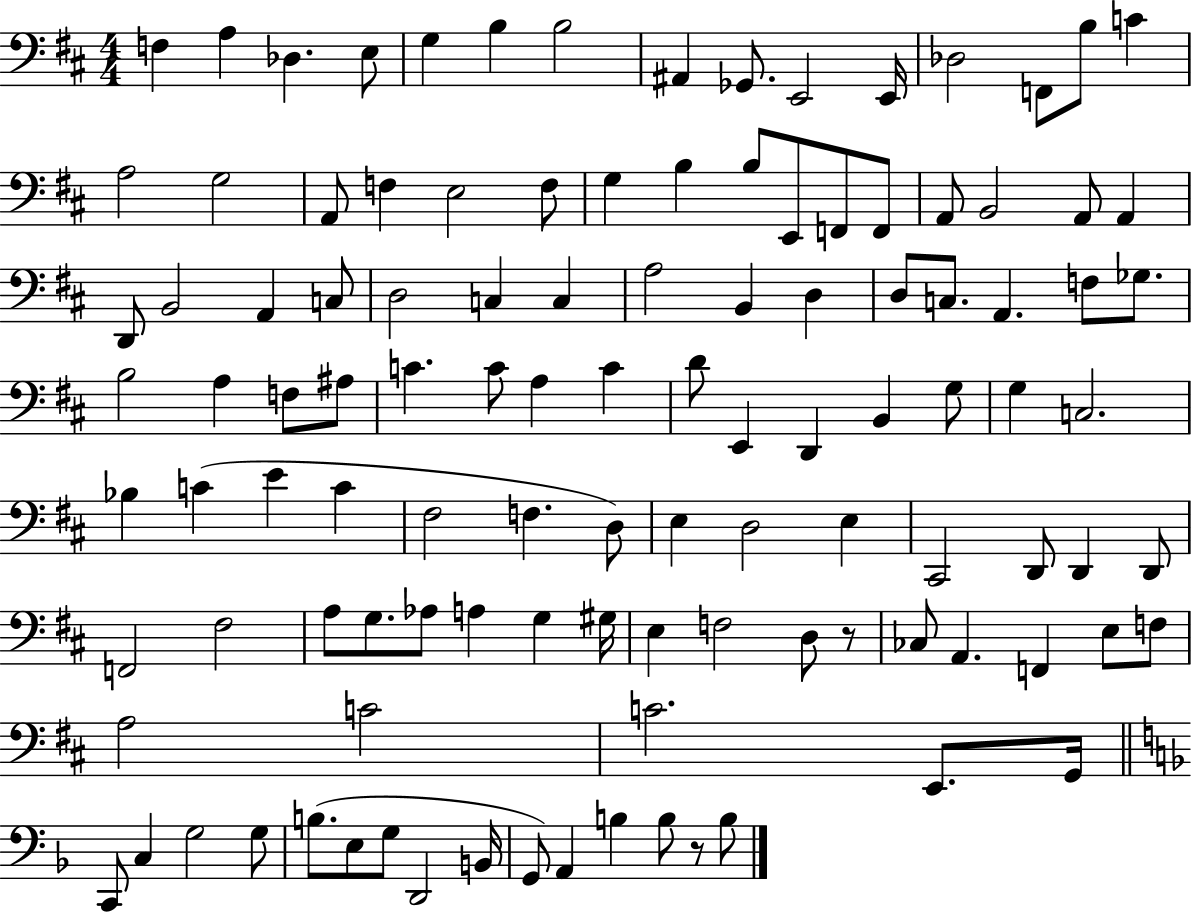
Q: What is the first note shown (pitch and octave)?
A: F3